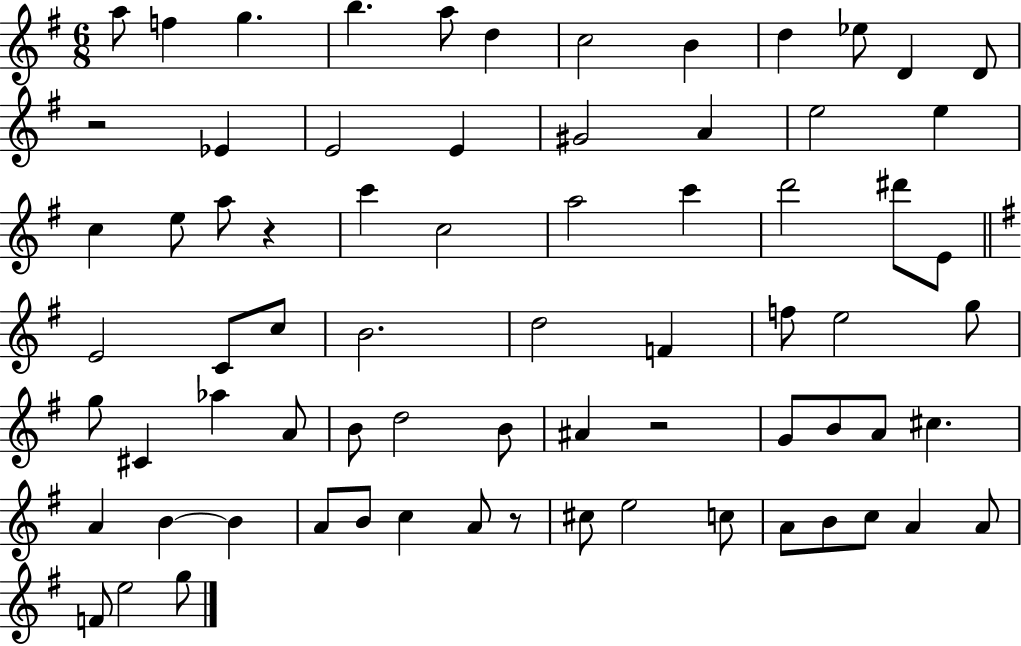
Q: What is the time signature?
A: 6/8